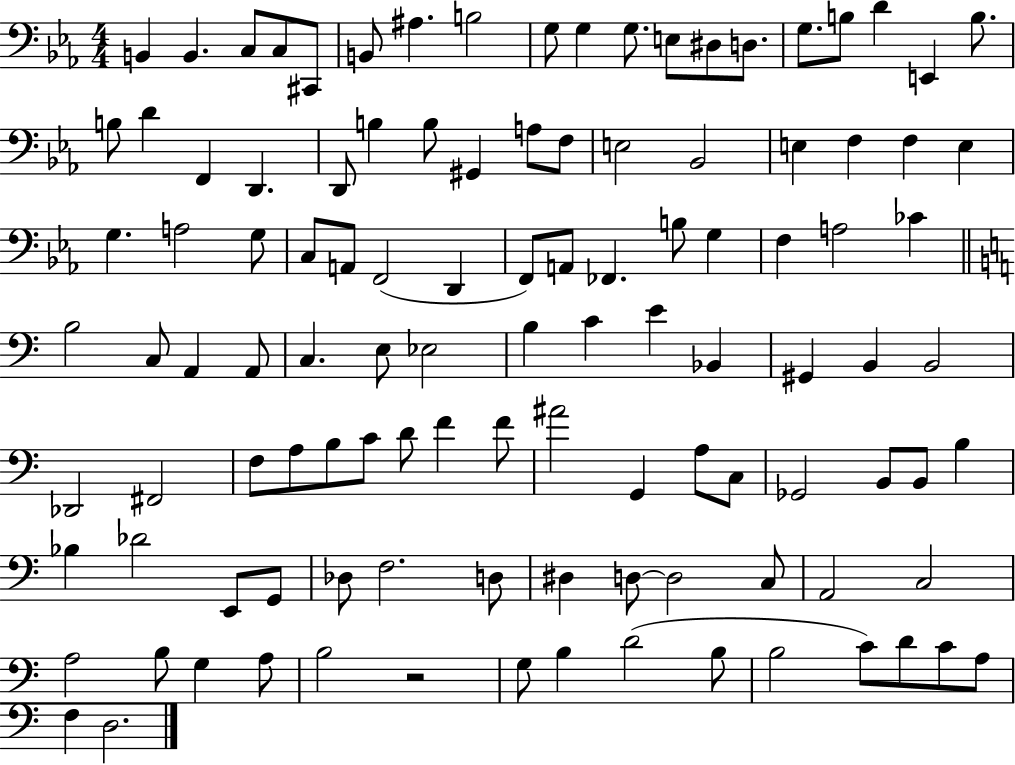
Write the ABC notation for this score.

X:1
T:
M:4/4
L:1/8
K:Eb clef=bass
=B,,2 =B,,3 C, C, ^C,, | =B,, ^A,3 =B,4 | G, G,2 G,3/2 =E, ^D, =D,3/2 | G,3/2 =B, D2 =E,,2 =B,3/2 |
=B, D2 F,,2 D,,3 | D,, =B,2 =B, ^G,,2 =A, F, | =E,4 B,,4 | =E,2 F,2 F,2 =E,2 |
G,3 =A,4 G, | C, =A,, (F,,4 D,,2 | F,,) =A,, _F,,3 =B, G,2 | F,2 =A,4 _C2 ||
K:Am clef=bass
B,4 C, A,,2 A,, | C,3 E, _E,4 | B,2 C2 E2 _B,,2 | ^G,,2 B,,2 B,,4 |
_D,,4 ^F,,4 | F, A, B, C D F2 F | ^A4 G,,2 =A, C, | _G,,4 B,, B,, B,2 |
_B,2 _D4 E,, G,, | _D, F,6 =D, | ^D,2 =D,- =D,4 C, | A,,4 C,4 |
A,4 B, G,2 A, | B,4 z4 | G, B,2 (D4 B, | B,4 C) D C A, |
F,2 D,6 |]